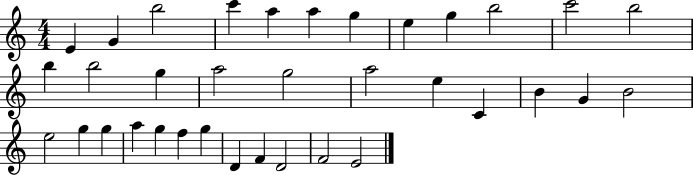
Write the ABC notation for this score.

X:1
T:
M:4/4
L:1/8
K:C
E2 G2 b4 | c'2 a2 a2 g2 | e2 g2 b4 | c'4 b4 |
b2 b4 g2 | a4 g4 | a4 e2 C2 | B2 G2 B4 |
e4 g2 g2 | a2 g2 f2 g2 | D2 F2 D4 | F4 E4 |]